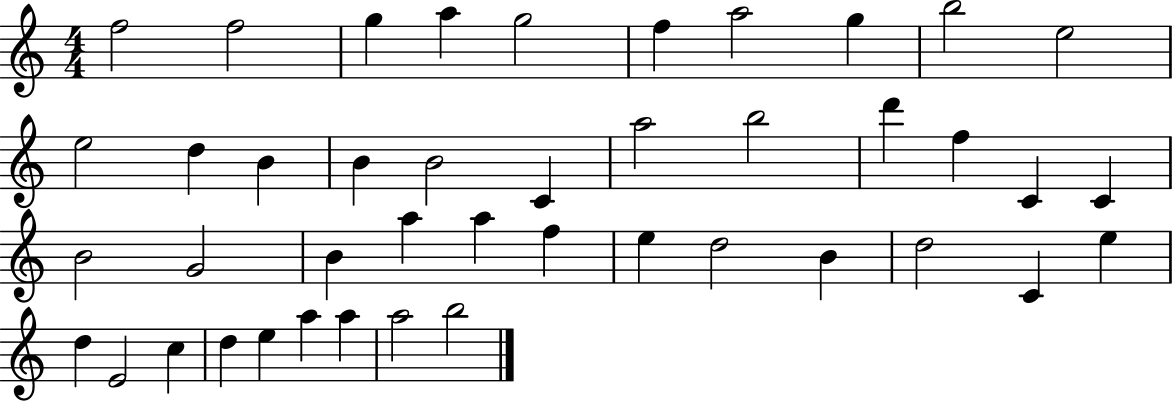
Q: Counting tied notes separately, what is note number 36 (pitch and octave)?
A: E4